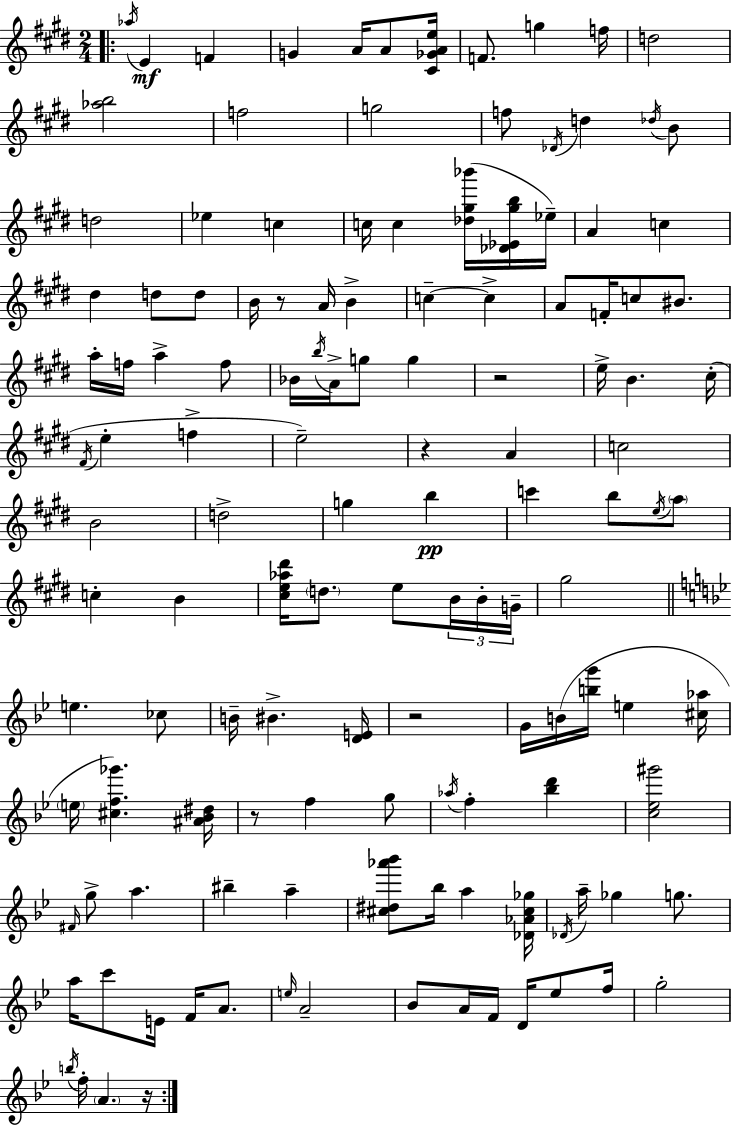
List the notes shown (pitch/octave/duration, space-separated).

{Ab5/s} E4/q F4/q G4/q A4/s A4/e [C#4,Gb4,A4,E5]/s F4/e. G5/q F5/s D5/h [Ab5,B5]/h F5/h G5/h F5/e {Db4/s} D5/q {Db5/s} B4/e D5/h Eb5/q C5/q C5/s C5/q [Db5,G#5,Bb6]/s [Db4,Eb4,G#5,B5]/s Eb5/s A4/q C5/q D#5/q D5/e D5/e B4/s R/e A4/s B4/q C5/q C5/q A4/e F4/s C5/e B#4/e. A5/s F5/s A5/q F5/e Bb4/s {B5/s} A4/s G5/e G5/q R/h E5/s B4/q. C#5/s {F#4/s} E5/q F5/q E5/h R/q A4/q C5/h B4/h D5/h G5/q B5/q C6/q B5/e {E5/s} A5/e C5/q B4/q [C#5,E5,Ab5,D#6]/s D5/e. E5/e 3(B4/s B4/s G4/s) G#5/h E5/q. Cb5/e B4/s B#4/q. [D4,E4]/s R/h G4/s B4/s [B5,G6]/s E5/q [C#5,Ab5]/s E5/s [C#5,F5,Gb6]/q. [A#4,Bb4,D#5]/s R/e F5/q G5/e {Ab5/s} F5/q [Bb5,D6]/q [C5,Eb5,G#6]/h {F#4/s} G5/e A5/q. B#5/q A5/q [C#5,D#5,Ab6,Bb6]/e Bb5/s A5/q [Db4,Ab4,C#5,Gb5]/s {Db4/s} A5/s Gb5/q G5/e. A5/s C6/e E4/s F4/s A4/e. {E5/s} A4/h Bb4/e A4/s F4/s D4/s Eb5/e F5/s G5/h {B5/s} F5/s A4/q. R/s